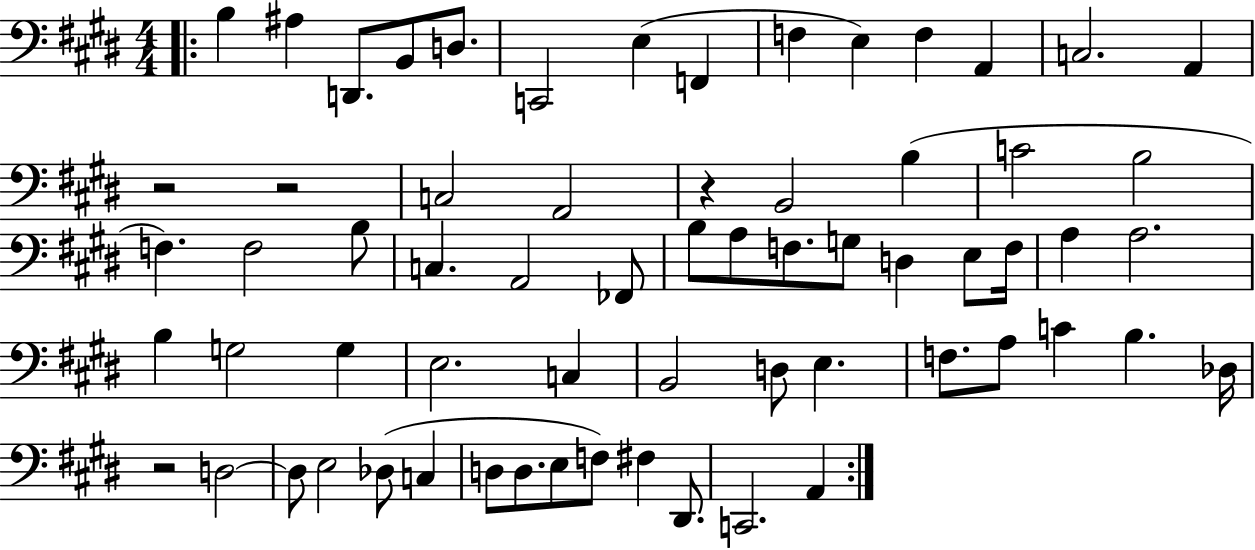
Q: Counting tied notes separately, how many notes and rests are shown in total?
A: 65